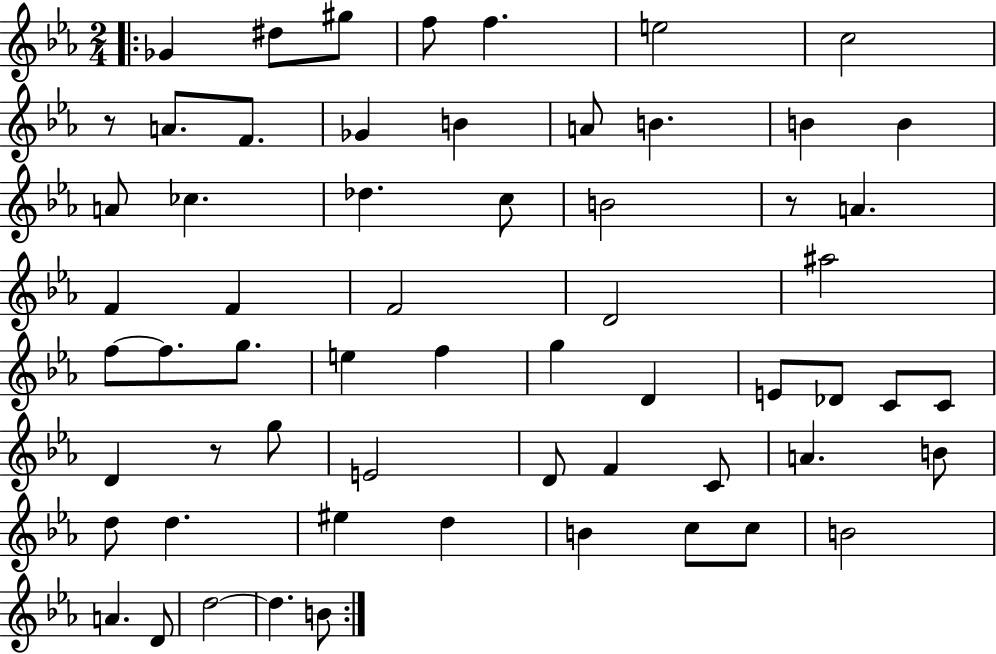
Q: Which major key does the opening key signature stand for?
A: Eb major